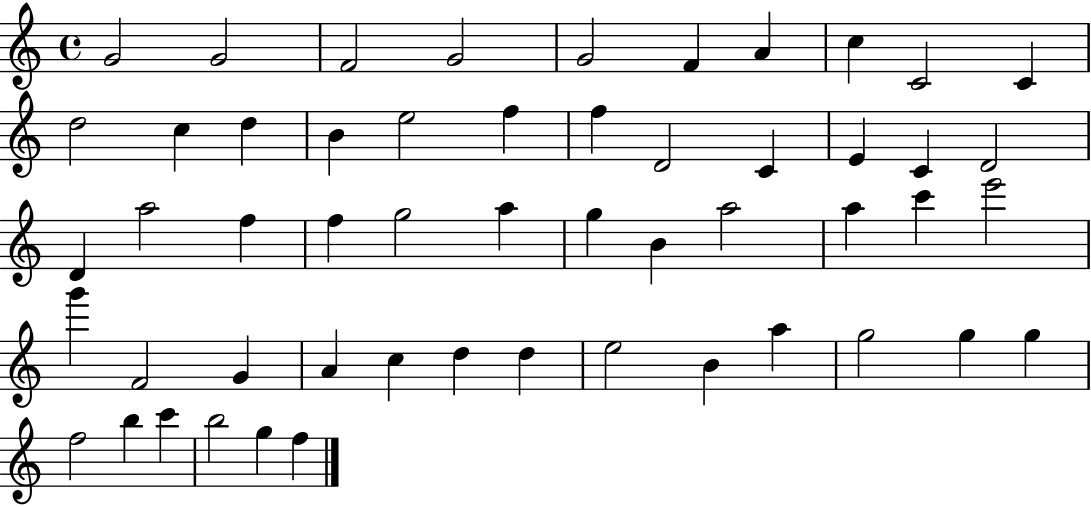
X:1
T:
M:C
L:1/8
K:C
G4 G4 | F4 G4 | G4 F2 A2 | c2 C4 C2 |
d4 c2 d2 | B2 e4 f2 | f2 D4 C2 | E2 C2 D4 |
D2 a4 f2 | f2 g4 a2 | g2 B2 a4 | a2 c'2 e'4 |
g'2 F4 G2 | A2 c2 d2 d2 | e4 B2 a2 | g4 g2 g2 |
f4 b2 c'2 | b4 g2 f2 |]